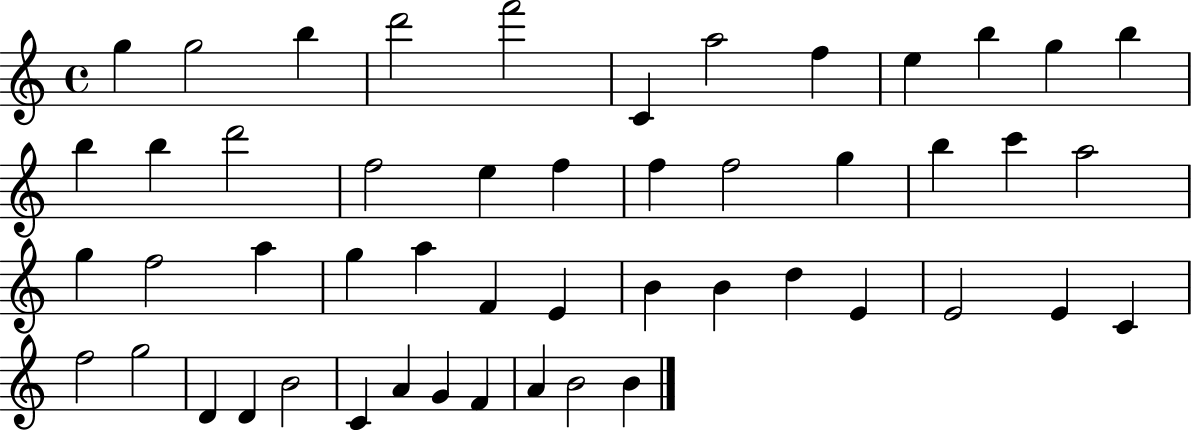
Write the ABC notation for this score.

X:1
T:
M:C
L:1/8
K:C
g2 g4 b2 | d'4 f'4 | C2 a4 f2 | e2 b2 g2 b2 |
b2 b2 d'4 | f4 e2 f2 | f2 f4 g2 | b2 c'2 a4 |
g2 f4 a2 | g2 a2 F2 E2 | B2 B2 d2 E2 | E4 E2 C2 |
f4 g4 | D2 D2 B4 | C2 A2 G2 F2 | A2 B4 B2 |]